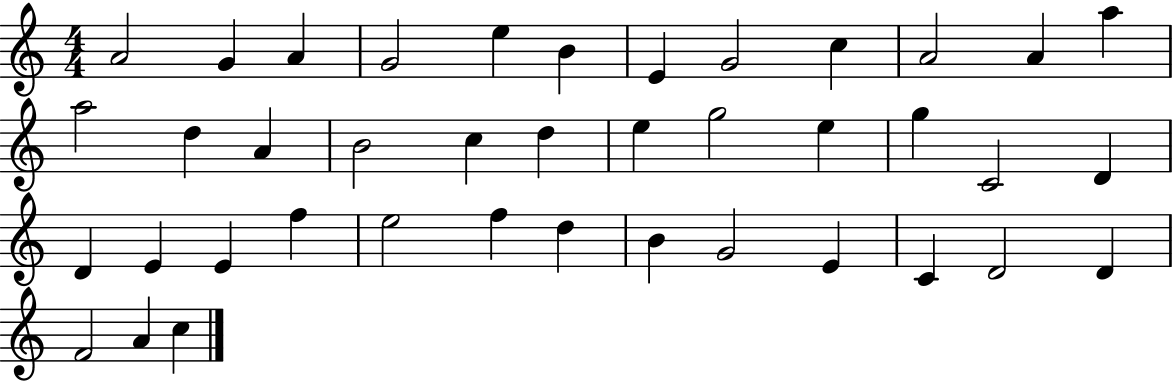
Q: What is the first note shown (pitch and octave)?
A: A4